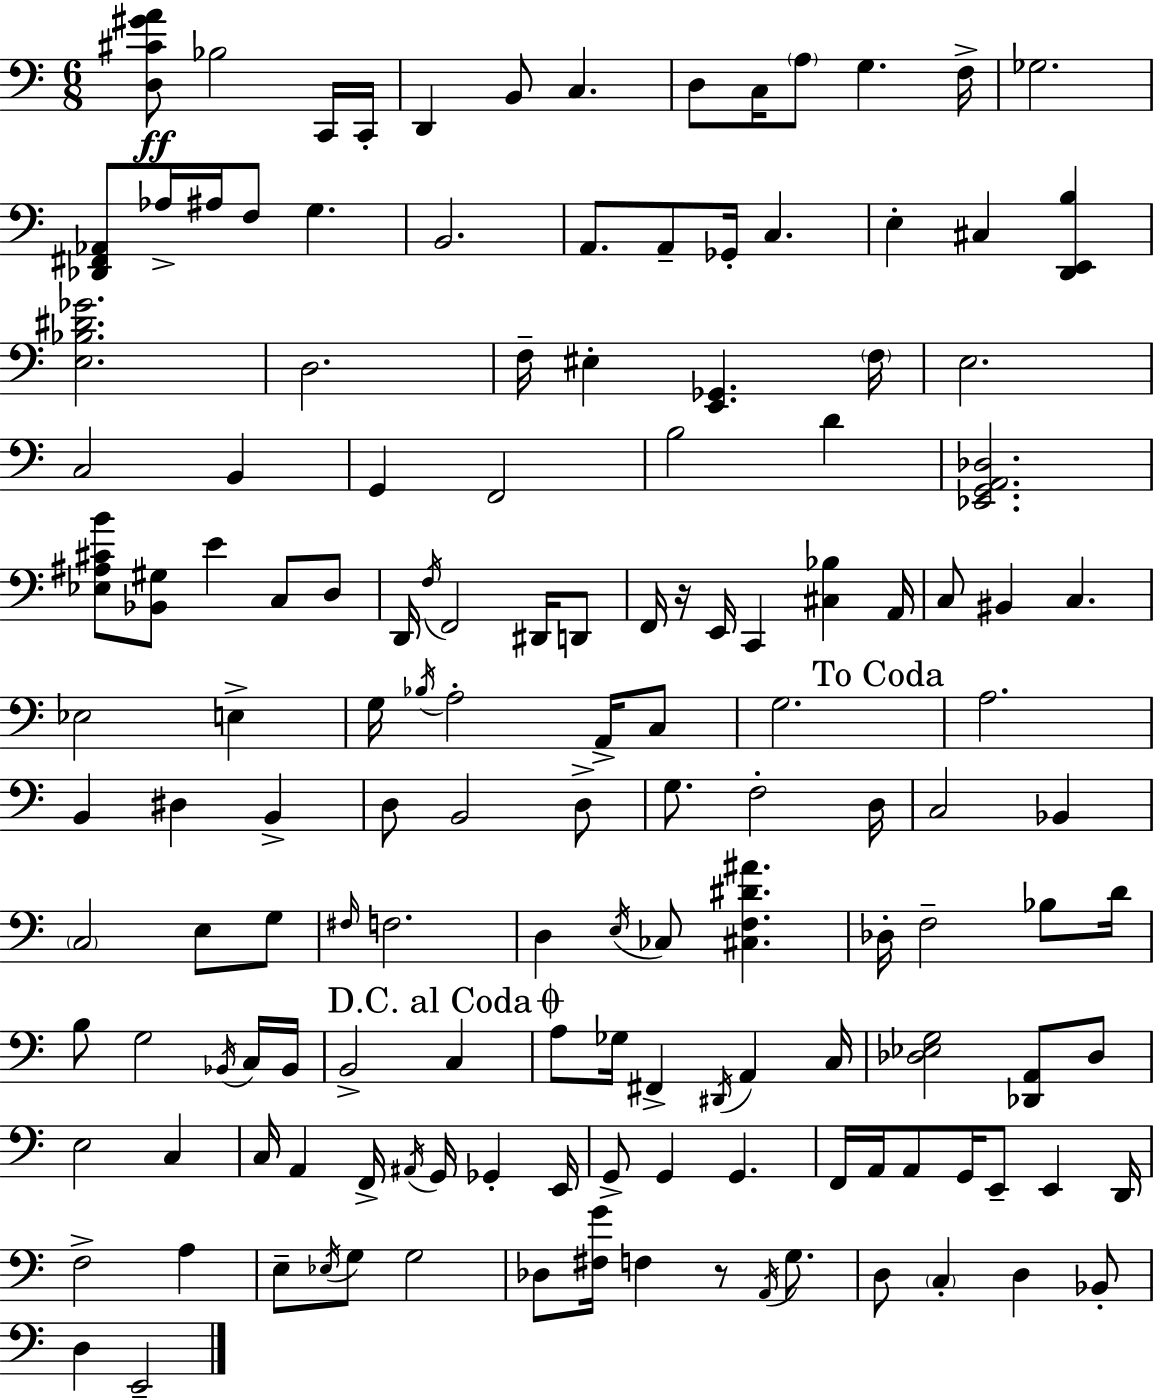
X:1
T:
M:6/8
L:1/8
K:C clef=bass
!ff![D,^C^GA] _B,4 =C,,/2 .=C,,/2 | D,,2 B,, C,3 | D, C,/2 A, G,3 !accent!F,/2 | _G,6 |
[_D,,^F,,_A,,] !accent!_A,/2 ^A,/2 =F, G,3 | B,,6 | A,,3/2 !tenuto!A,, ._G,,/2 C,3 | .E,2 ^C,2 [D,,E,,B,]2 |
[E,_B,^D_G]6 | D,6 | !tenuto!F,/2 .^E,2 [=E,,_G,,]3 F,/2 | E,6 |
C,4 B,,2 | G,,2 F,,4 | B,4 D2 | [_E,,G,,A,,_D,]6 |
[_E,^A,^CB] [_B,,^G,] =E2 =C, D, | D,,/2 {/F,/2} F,,4 ^D,,/2 =D,, | F,,/2 z/2 E,,/2 C,,2 [^C,_B,]2 A,,/2 | C, ^B,,2 C,3 |
_E,4 !accent!=E,2 | G,/2 {/_B,/2} .A,4 !accent!A,,/2 C, | G,6 "^To Coda"| A,6 |
B,,2 ^D,2 !accent!B,,2 | D, B,,4 !accent!D, | G,3/2 .F,4 D,/2 | C,4 _B,,2 |
C,4 E, G, | {^F,/2} =F,6 | D,2 {/E,/2} _C, [^C,F,^D^A]3 | ._D,/2 !tenuto!F,4 _B, =D/2 |
B, G,4 {/_B,,/2} C,/2 _B,,/2 | !accent!B,,4 C,2 "^D.C. al Coda"| !coda!A, _G,/2 !accent!^F,,2 {/^D,,/2} A,,2 C,/2 | [_D,_E,G,]4 [_D,,A,,] _D, |
E,4 C,2 | C,/2 A,,2 !accent!F,,/2 {/^A,,/2} G,,/2 ._G,,2 E,,/2 | !accent!G,, G,,2 G,,3 | F,,/2 A,,/2 A,, G,,/2 !tenuto!E,, E,,2 D,,/2 |
!accent!F,4 A,2 | !tenuto!E, {/_E,/2} G, G,4 | _D, [^F,G]/2 =F,2 z {/A,,/2} G,3/2 | D, .C,2 D,2 ._B,, |
D,2 !tenuto!E,,4 |]